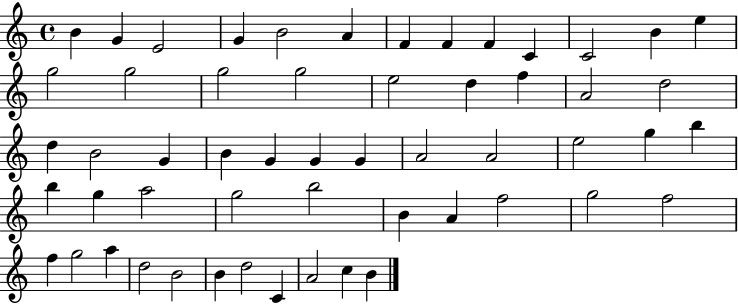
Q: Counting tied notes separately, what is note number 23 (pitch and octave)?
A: D5